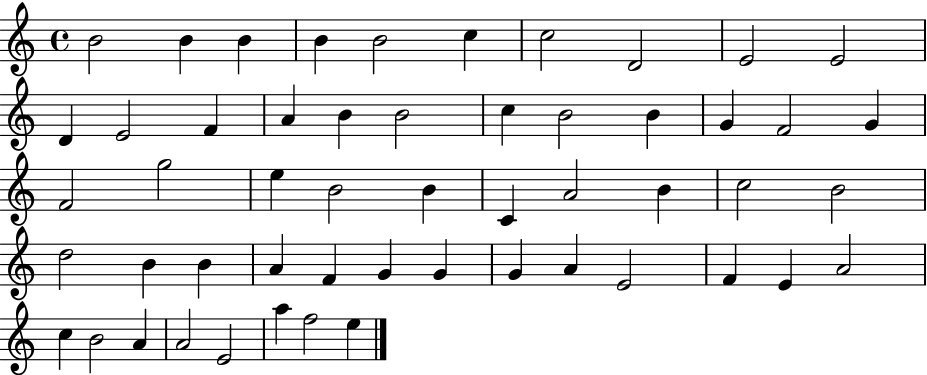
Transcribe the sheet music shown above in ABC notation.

X:1
T:
M:C
L:1/8
K:C
B4 B2 B2 | B2 B4 c2 | c4 D4 | E4 E4 |
D2 E4 F2 | A2 B2 B4 | c2 B4 B2 | G2 F4 G2 |
F4 g4 | e2 B4 B2 | C2 A4 B2 | c4 B4 |
d4 B2 B2 | A2 F2 G2 G2 | G2 A2 E4 | F2 E2 A4 |
c2 B4 A2 | A4 E4 | a2 f4 e2 |]